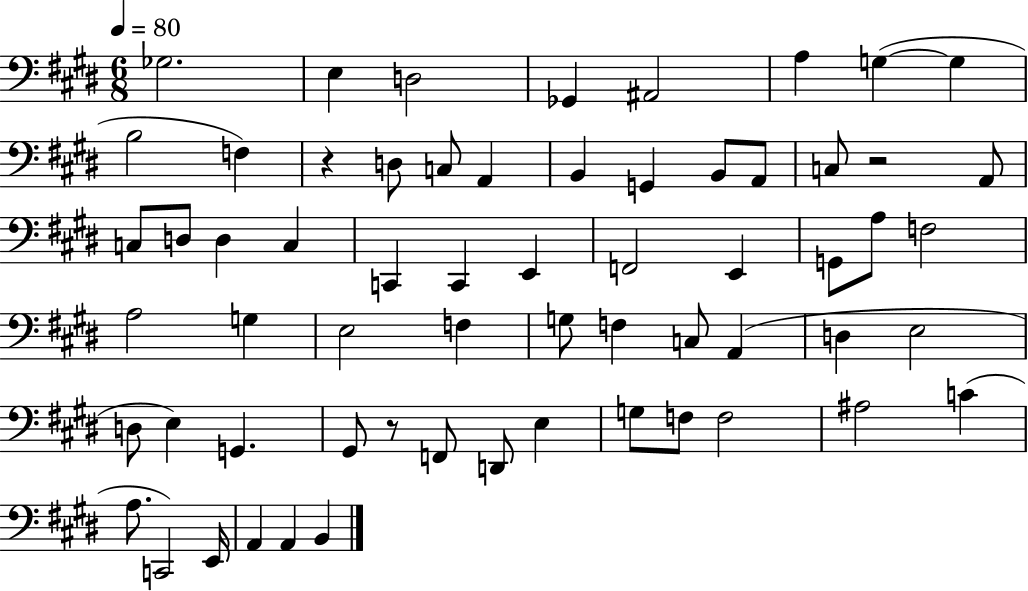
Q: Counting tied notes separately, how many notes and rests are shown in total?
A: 62